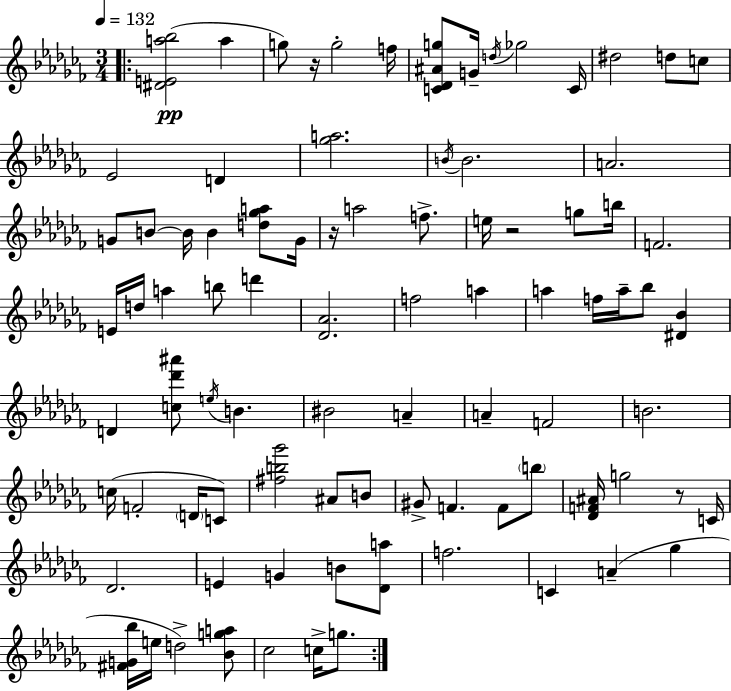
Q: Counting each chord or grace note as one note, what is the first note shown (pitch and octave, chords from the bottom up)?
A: [D#4,E4,A5,Bb5]